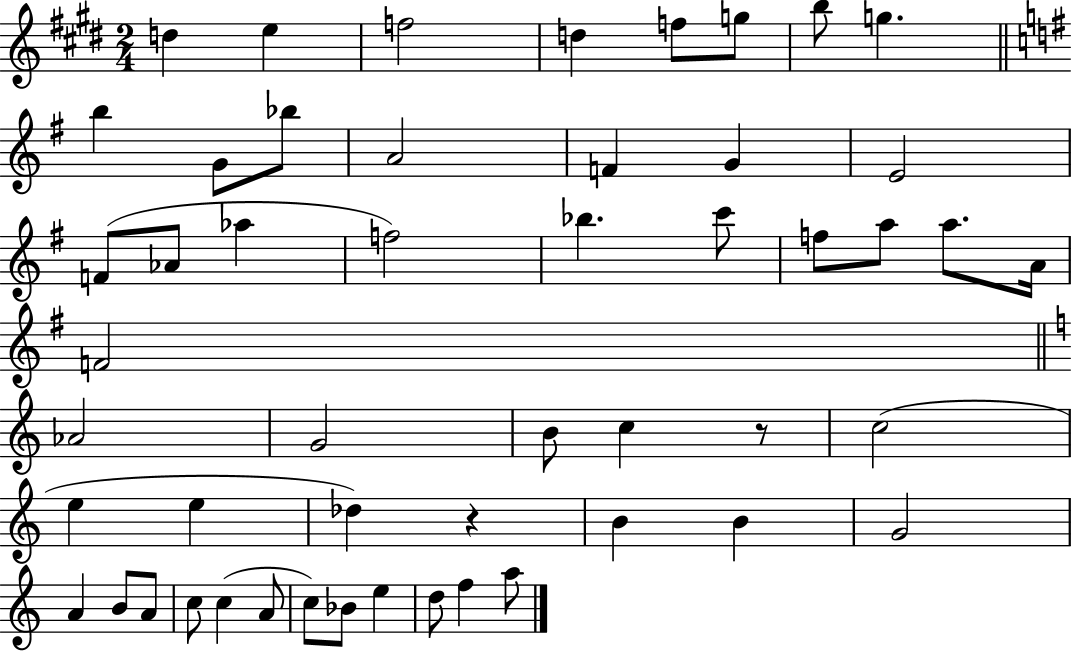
D5/q E5/q F5/h D5/q F5/e G5/e B5/e G5/q. B5/q G4/e Bb5/e A4/h F4/q G4/q E4/h F4/e Ab4/e Ab5/q F5/h Bb5/q. C6/e F5/e A5/e A5/e. A4/s F4/h Ab4/h G4/h B4/e C5/q R/e C5/h E5/q E5/q Db5/q R/q B4/q B4/q G4/h A4/q B4/e A4/e C5/e C5/q A4/e C5/e Bb4/e E5/q D5/e F5/q A5/e